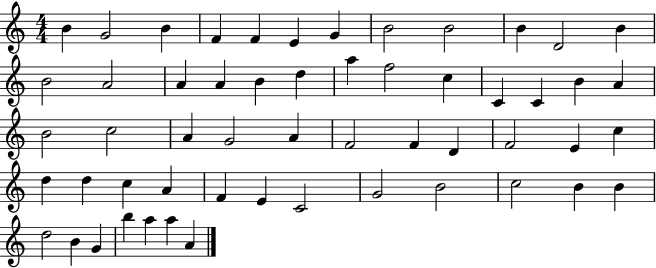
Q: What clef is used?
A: treble